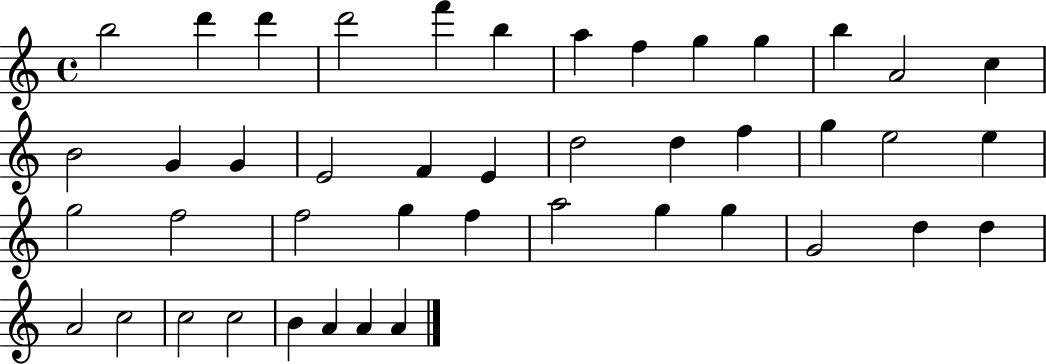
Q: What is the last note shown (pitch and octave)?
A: A4